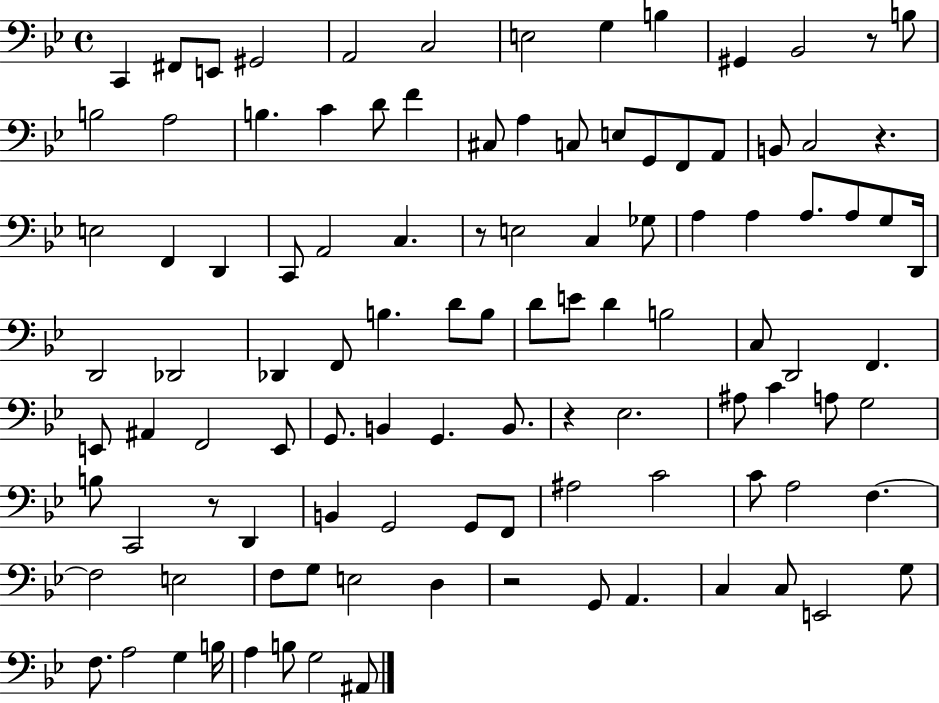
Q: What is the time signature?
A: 4/4